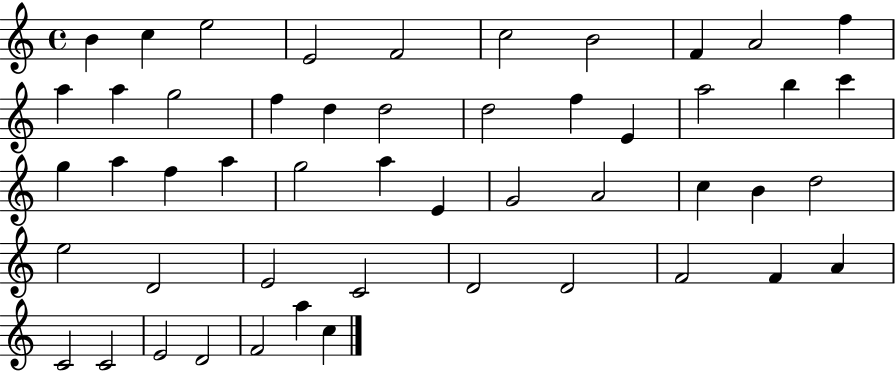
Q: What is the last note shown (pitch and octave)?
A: C5